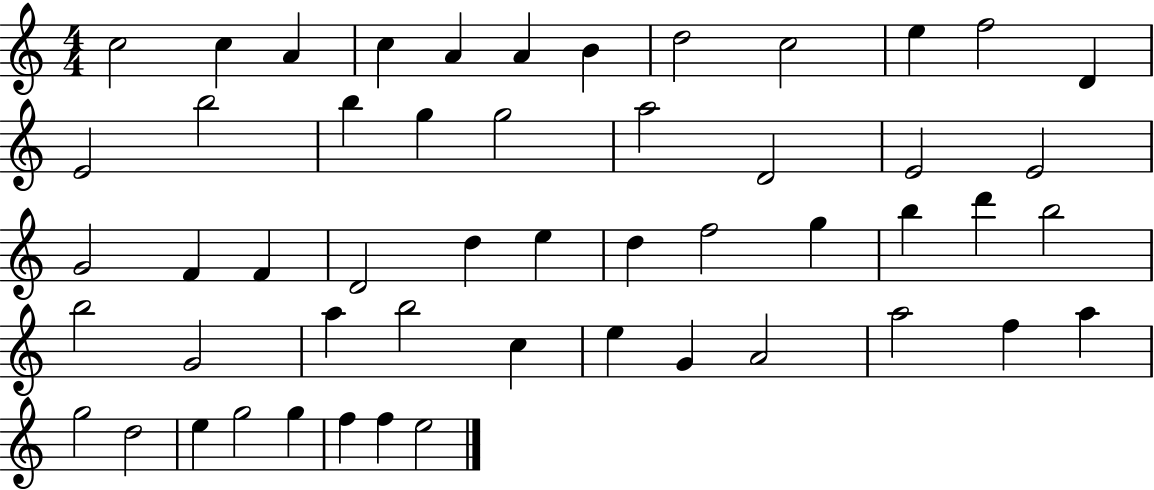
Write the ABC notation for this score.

X:1
T:
M:4/4
L:1/8
K:C
c4 c2 A2 | c2 A2 A2 B2 | d4 c4 | e2 f4 D2 |
E4 b4 | b2 g2 g4 | a4 D4 | E4 E4 |
G4 F2 F2 | D4 d2 e2 | d2 f4 g2 | b2 d'2 b4 |
b4 G4 | a2 b4 c2 | e2 G2 A4 | a4 f2 a2 |
g4 d4 | e2 g4 g2 | f2 f2 e4 |]